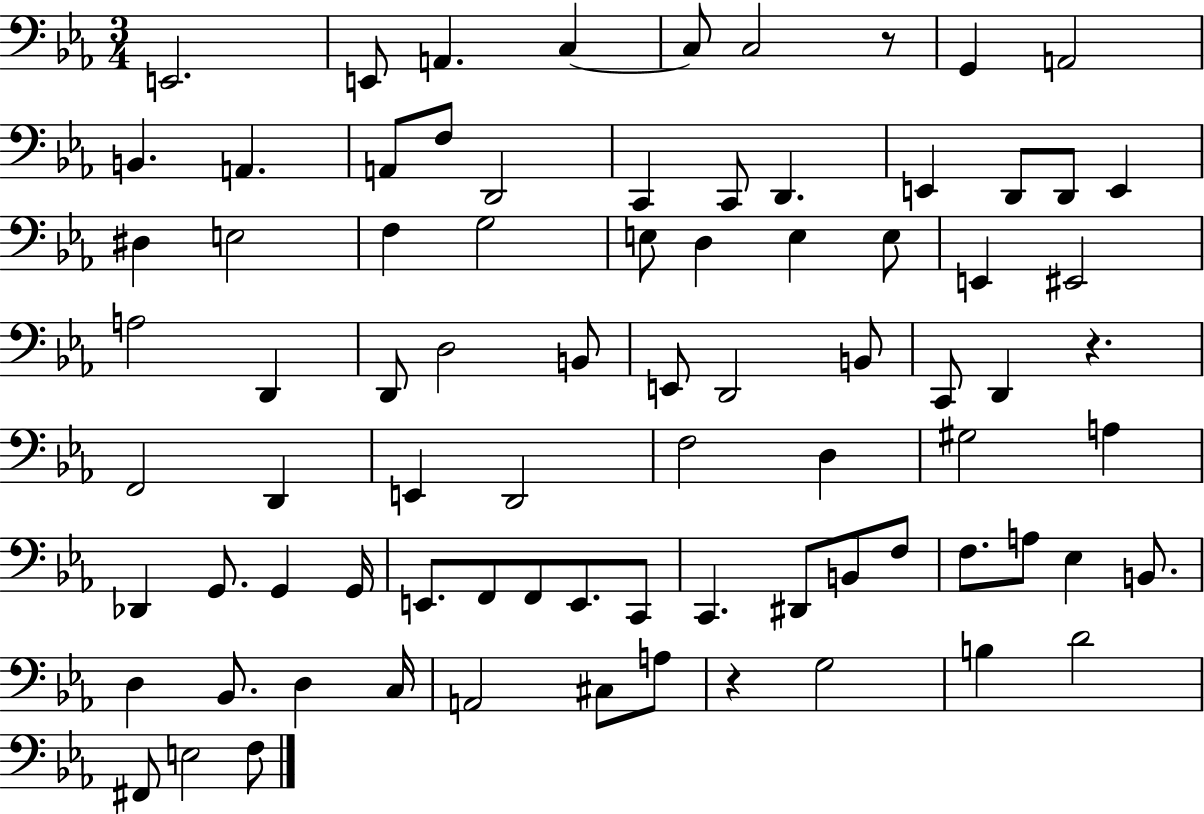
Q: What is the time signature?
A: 3/4